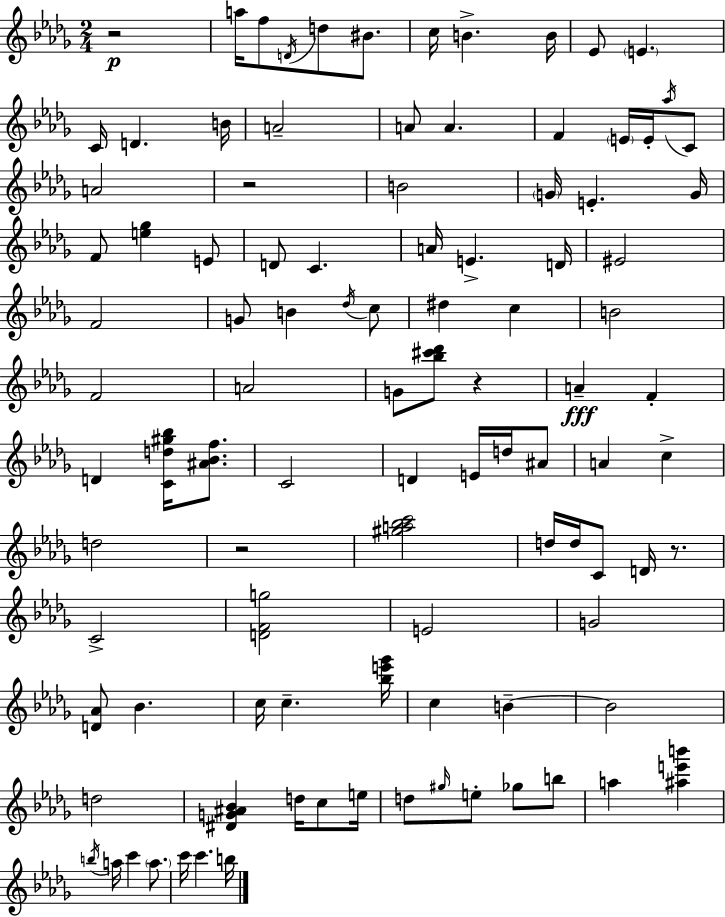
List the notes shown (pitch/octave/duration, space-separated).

R/h A5/s F5/e {D4/s} D5/e B#4/e. C5/s B4/q. B4/s Eb4/e E4/q. C4/s D4/q. B4/s A4/h A4/e A4/q. F4/q E4/s E4/s {Ab5/s} C4/e A4/h R/h B4/h G4/s E4/q. G4/s F4/e [E5,Gb5]/q E4/e D4/e C4/q. A4/s E4/q. D4/s E#4/h F4/h G4/e B4/q {Db5/s} C5/e D#5/q C5/q B4/h F4/h A4/h G4/e [Bb5,C#6,Db6]/e R/q A4/q F4/q D4/q [C4,D5,G#5,Bb5]/s [A#4,Bb4,F5]/e. C4/h D4/q E4/s D5/s A#4/e A4/q C5/q D5/h R/h [G#5,A5,Bb5,C6]/h D5/s D5/s C4/e D4/s R/e. C4/h [D4,F4,G5]/h E4/h G4/h [D4,Ab4]/e Bb4/q. C5/s C5/q. [Bb5,E6,Gb6]/s C5/q B4/q B4/h D5/h [D#4,G4,A#4,Bb4]/q D5/s C5/e E5/s D5/e {G#5/s} E5/e Gb5/e B5/e A5/q [A#5,E6,B6]/q {B5/s} A5/s C6/q A5/e. C6/s C6/q. B5/s